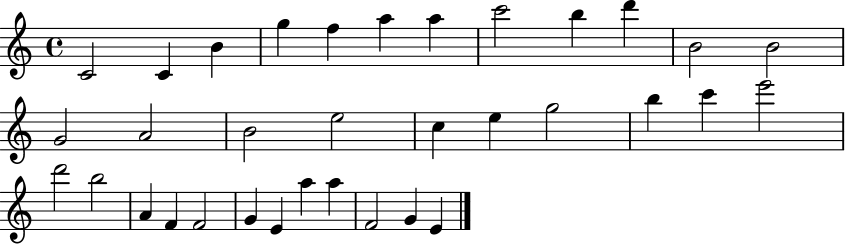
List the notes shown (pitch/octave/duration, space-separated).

C4/h C4/q B4/q G5/q F5/q A5/q A5/q C6/h B5/q D6/q B4/h B4/h G4/h A4/h B4/h E5/h C5/q E5/q G5/h B5/q C6/q E6/h D6/h B5/h A4/q F4/q F4/h G4/q E4/q A5/q A5/q F4/h G4/q E4/q